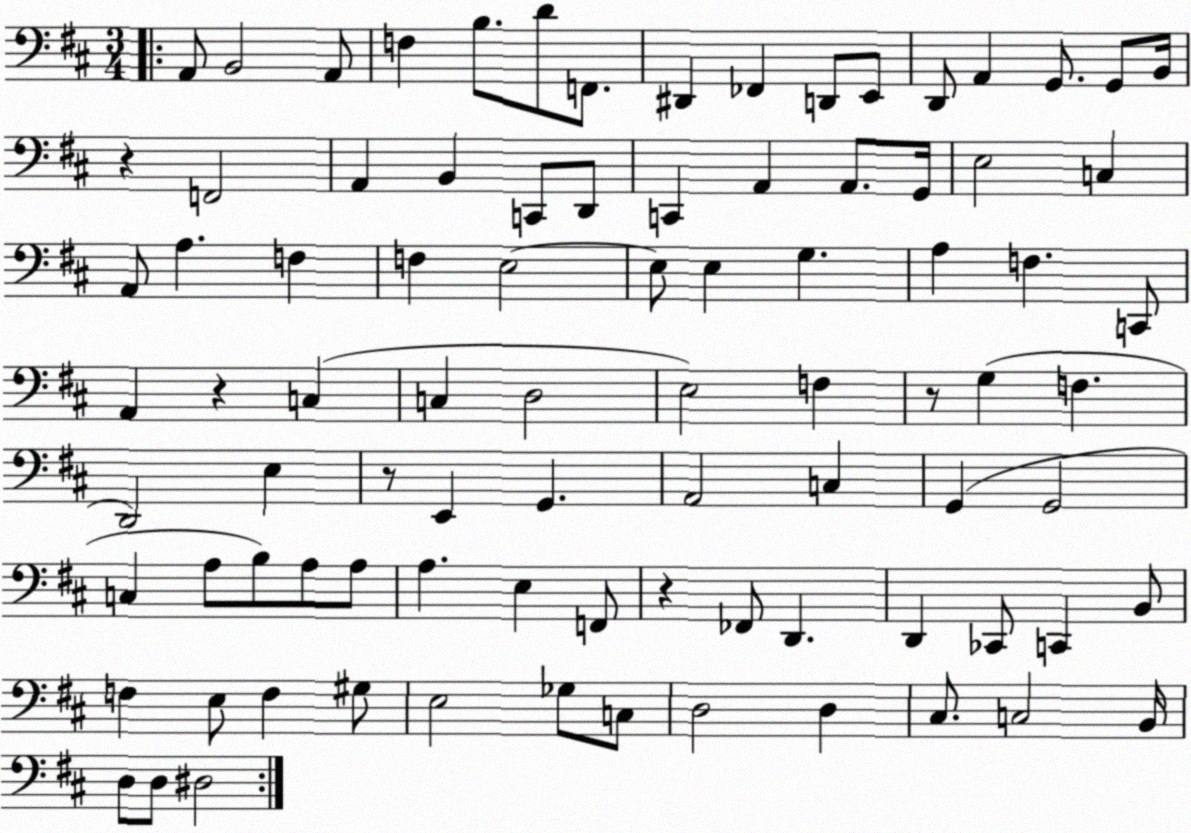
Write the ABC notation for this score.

X:1
T:
M:3/4
L:1/8
K:D clef=bass
|: A,, B,,4 A,, | =F,2 B,3/2 D =F,,3/2 | ^D,,2 _F,,2 =D,, E,, | D,, A,,2 G,,3/2 G,, B,,/2 |
z2 =F,,4 | A,,2 B,,2 =C,, D,, | =C,,2 A,,2 A,,3/2 G,,/2 | E,4 =C,2 |
A,, A,3 =F,2 | =F,2 E,4- | E, E,2 G,3 | A,2 =F,3 =C,, |
A,,2 z2 (=C,2 | =C,2 D,4 | E,4) =F,2 | z (G,2 =F,3 |
D,,4) E,2 | z E,,2 G,,3 | A,,4 =C,2 | (G,,2 G,,4 |
=C,2 A, B,) A, A, | A,3 E,2 =F,, | z2 _F,, D,,3 | D,,2 _C,, =C,,2 B,, |
=F,2 E, =F,2 ^G, | E,4 _G, =C, | D,4 D,2 | C,3/2 =C,4 B,,/2 |
D, D, ^D,4 :|